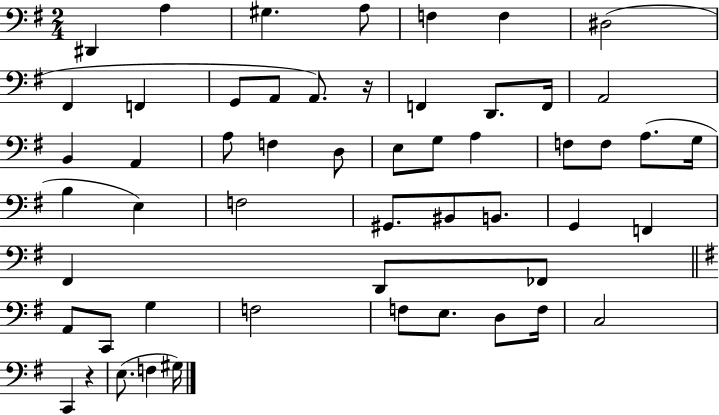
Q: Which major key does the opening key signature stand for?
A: G major